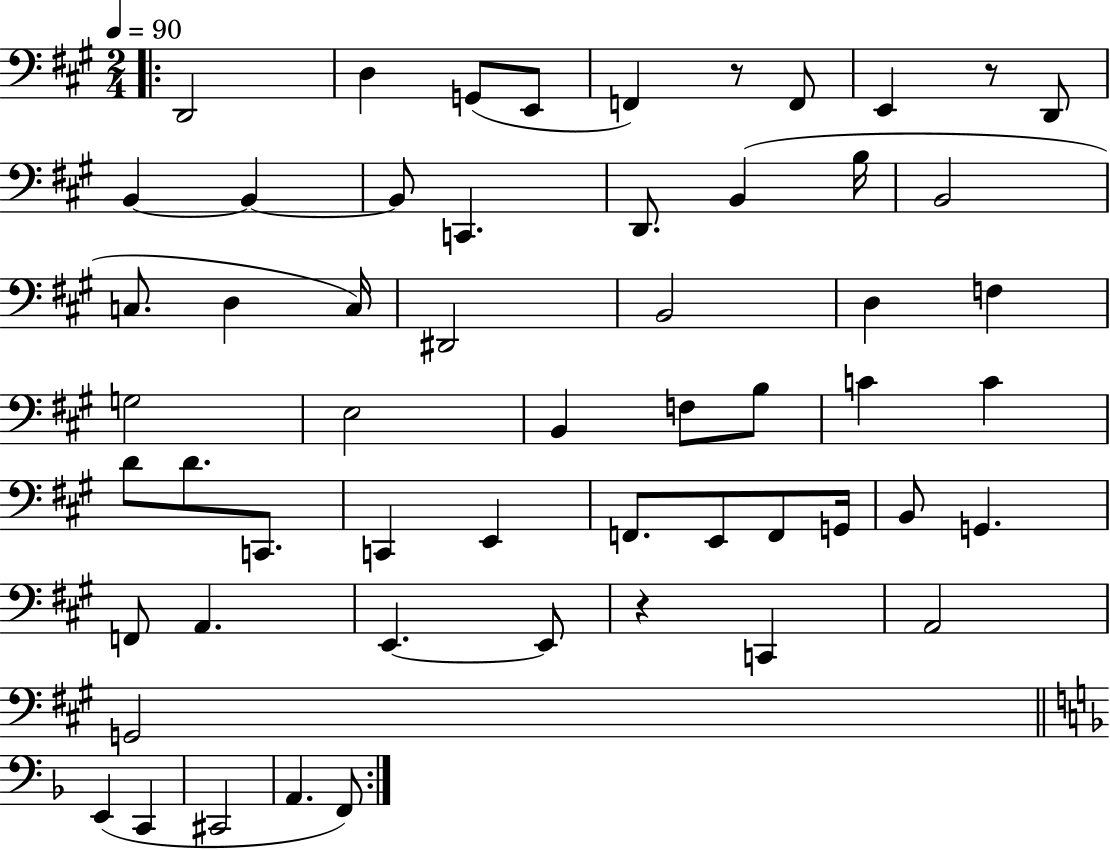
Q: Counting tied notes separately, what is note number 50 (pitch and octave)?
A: C2